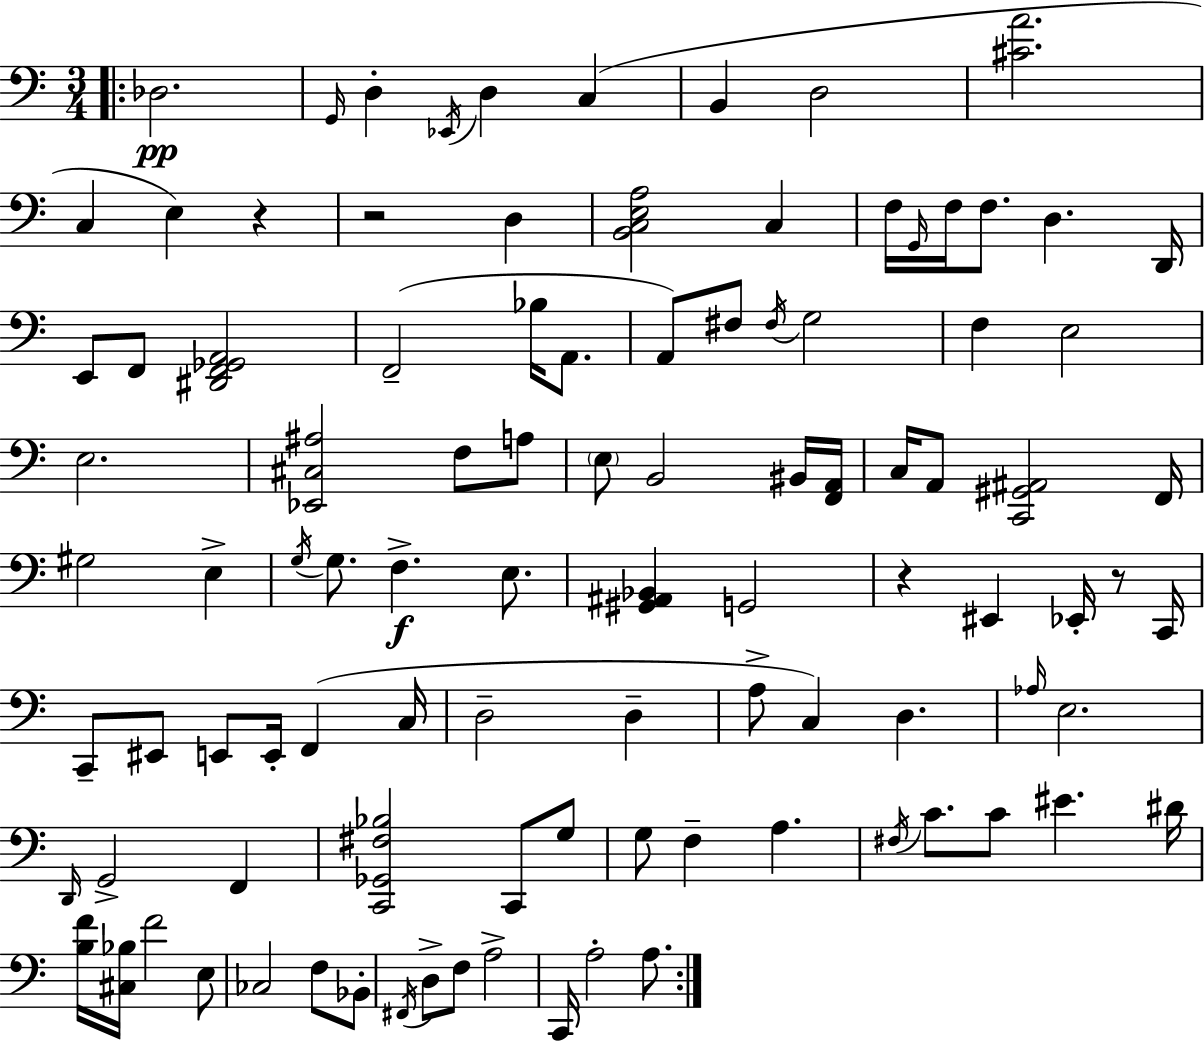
Db3/h. {G2/s} D3/q {Eb2/s} D3/q C3/q B2/q D3/h [C#4,A4]/h. C3/q E3/q R/q R/h D3/q [B2,C3,E3,A3]/h C3/q F3/s {G2/s} F3/s F3/e. D3/q. D2/s E2/e F2/e [D#2,F2,Gb2,A2]/h F2/h Bb3/s A2/e. A2/e F#3/e {F#3/s} G3/h F3/q E3/h E3/h. [Eb2,C#3,A#3]/h F3/e A3/e E3/e B2/h B#2/s [F2,A2]/s C3/s A2/e [C2,G#2,A#2]/h F2/s G#3/h E3/q {G3/s} G3/e. F3/q. E3/e. [G#2,A#2,Bb2]/q G2/h R/q E#2/q Eb2/s R/e C2/s C2/e E#2/e E2/e E2/s F2/q C3/s D3/h D3/q A3/e C3/q D3/q. {Ab3/s} E3/h. {D2/s} G2/h F2/q [C2,Gb2,F#3,Bb3]/h C2/e G3/e G3/e F3/q A3/q. {F#3/s} C4/e. C4/e E#4/q. D#4/s [B3,F4]/s [C#3,Bb3]/s F4/h E3/e Cb3/h F3/e Bb2/e {F#2/s} D3/e F3/e A3/h C2/s A3/h A3/e.